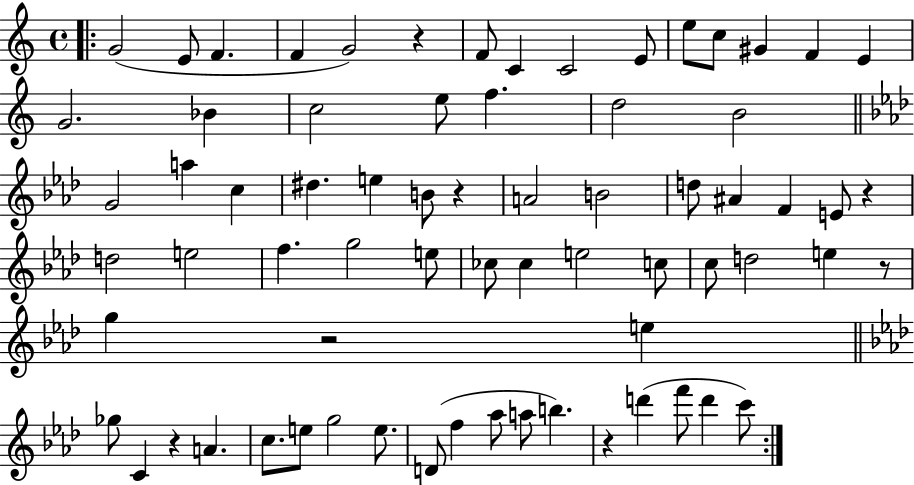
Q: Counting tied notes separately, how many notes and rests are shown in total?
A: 70